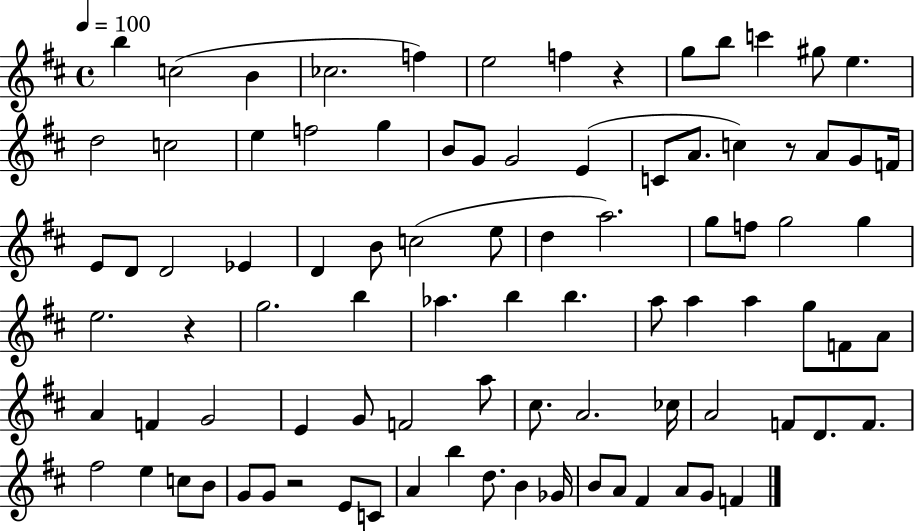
{
  \clef treble
  \time 4/4
  \defaultTimeSignature
  \key d \major
  \tempo 4 = 100
  b''4 c''2( b'4 | ces''2. f''4) | e''2 f''4 r4 | g''8 b''8 c'''4 gis''8 e''4. | \break d''2 c''2 | e''4 f''2 g''4 | b'8 g'8 g'2 e'4( | c'8 a'8. c''4) r8 a'8 g'8 f'16 | \break e'8 d'8 d'2 ees'4 | d'4 b'8 c''2( e''8 | d''4 a''2.) | g''8 f''8 g''2 g''4 | \break e''2. r4 | g''2. b''4 | aes''4. b''4 b''4. | a''8 a''4 a''4 g''8 f'8 a'8 | \break a'4 f'4 g'2 | e'4 g'8 f'2 a''8 | cis''8. a'2. ces''16 | a'2 f'8 d'8. f'8. | \break fis''2 e''4 c''8 b'8 | g'8 g'8 r2 e'8 c'8 | a'4 b''4 d''8. b'4 ges'16 | b'8 a'8 fis'4 a'8 g'8 f'4 | \break \bar "|."
}